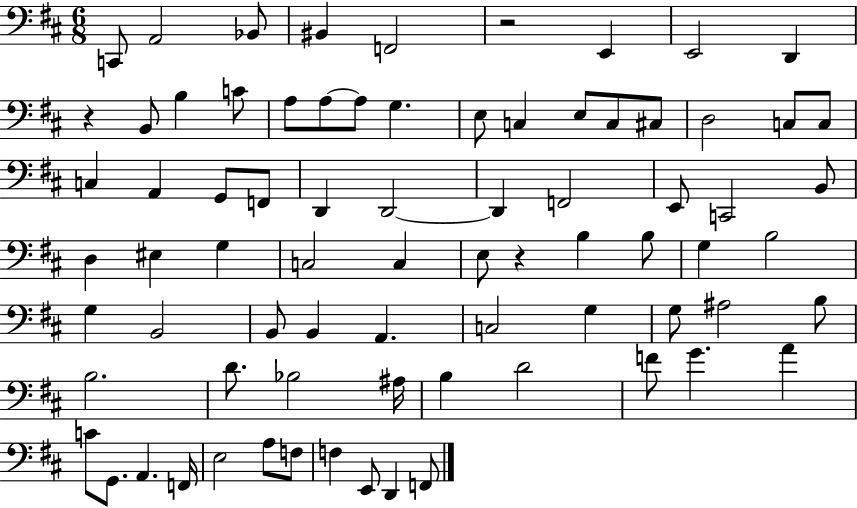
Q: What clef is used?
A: bass